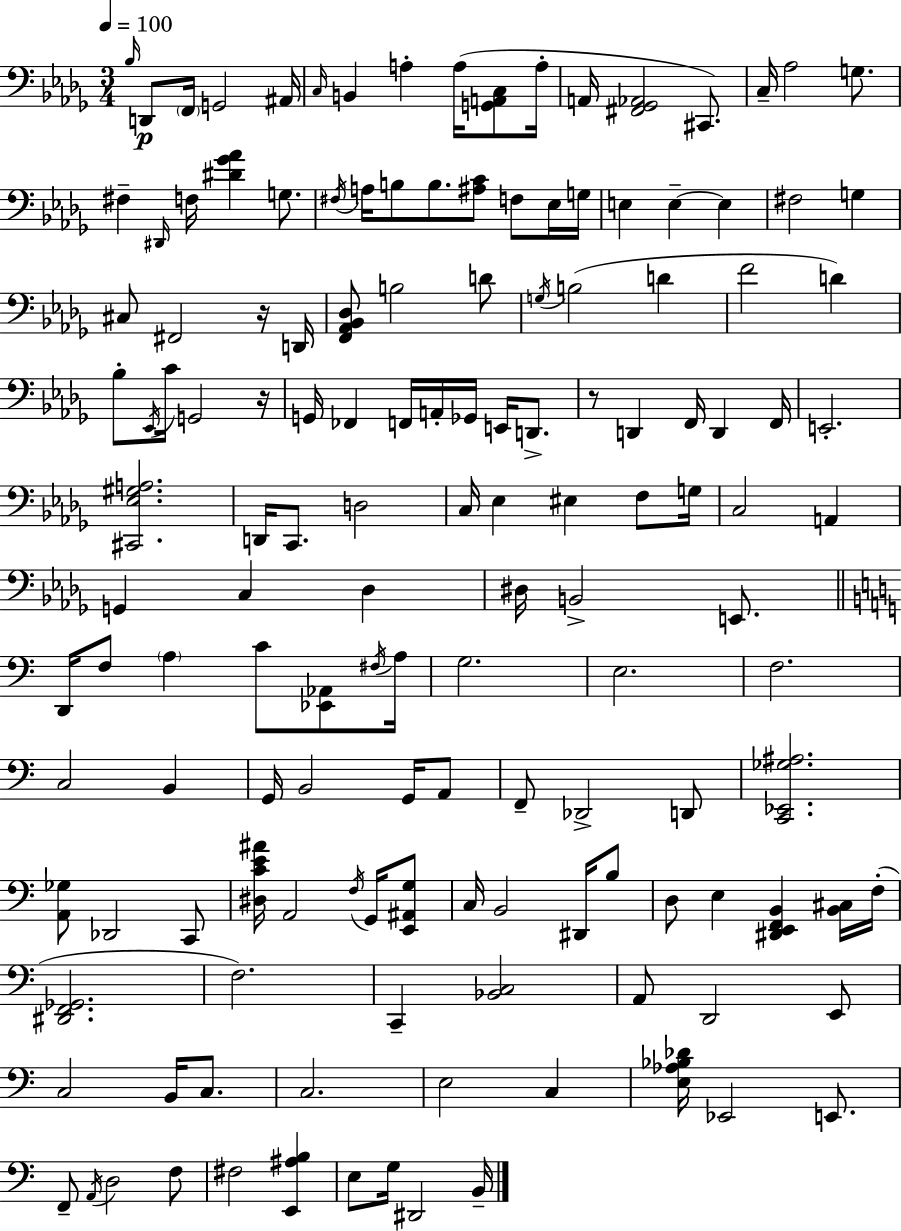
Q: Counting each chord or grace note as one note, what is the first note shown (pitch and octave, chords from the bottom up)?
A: Bb3